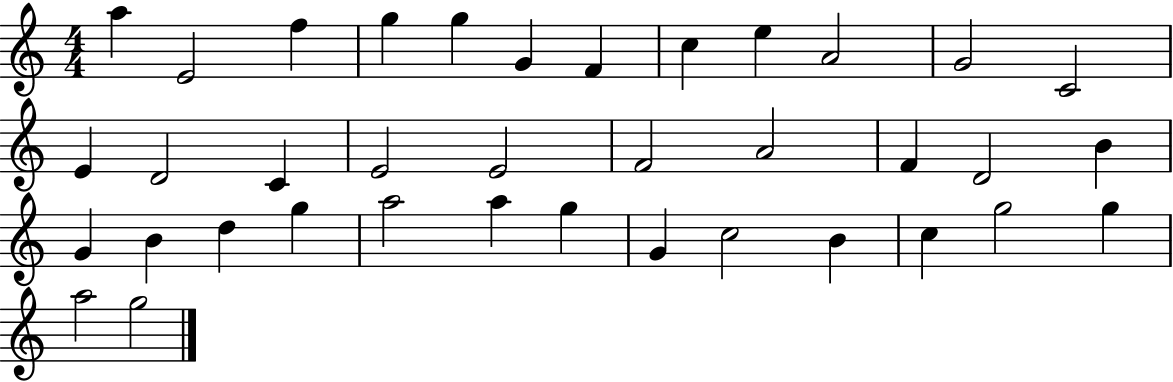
{
  \clef treble
  \numericTimeSignature
  \time 4/4
  \key c \major
  a''4 e'2 f''4 | g''4 g''4 g'4 f'4 | c''4 e''4 a'2 | g'2 c'2 | \break e'4 d'2 c'4 | e'2 e'2 | f'2 a'2 | f'4 d'2 b'4 | \break g'4 b'4 d''4 g''4 | a''2 a''4 g''4 | g'4 c''2 b'4 | c''4 g''2 g''4 | \break a''2 g''2 | \bar "|."
}